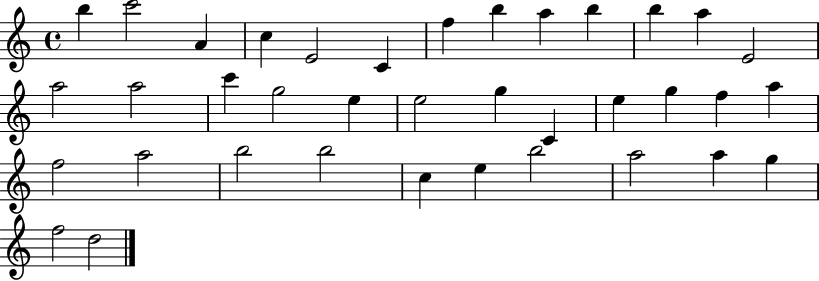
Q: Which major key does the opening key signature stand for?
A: C major